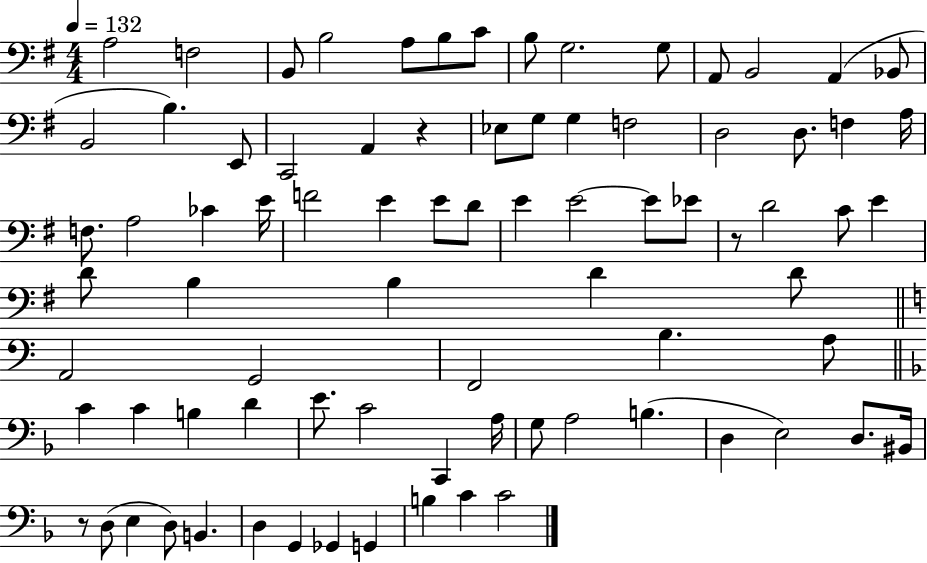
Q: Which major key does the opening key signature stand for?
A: G major